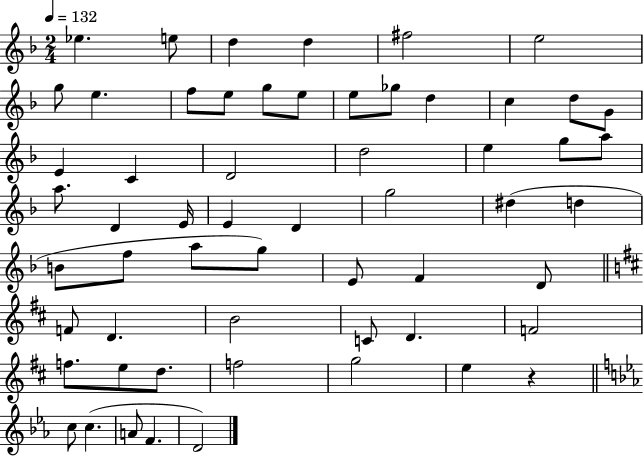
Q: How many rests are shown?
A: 1